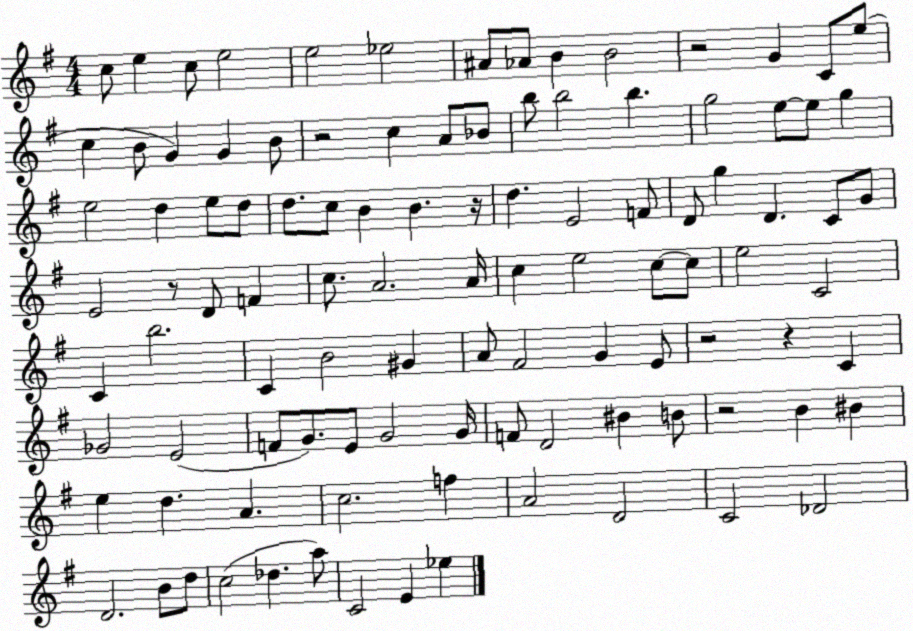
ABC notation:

X:1
T:
M:4/4
L:1/8
K:G
c e2 c e4 | e4 _e4 | ^A _A B2 B4 | z4 G2 C (e |
c2 B G2) G2 B | z4 c2 A _B | b b4 b3 | g4 e- e g2 |
e4 d2 e d | d3/2 c B2 B3 z/2 | d3 E4 =F | D g2 D3 C G |
E4 z D =F2 | c3/2 A6 A/2 | c2 e4 c- c | e4 C4 |
C2 b6 | C2 B4 ^G2 | A F4 G2 E | z4 z2 C2 |
_G4 (E4 | =F G3/2) E G4 G/2 | =F D4 ^B2 =B | z4 B2 ^B2 |
e2 d3 A3 | c6 =f2 | A4 D4 | C4 _D4 |
D6 B d | (c4 _d3 a) | C4 E2 _e2 |]